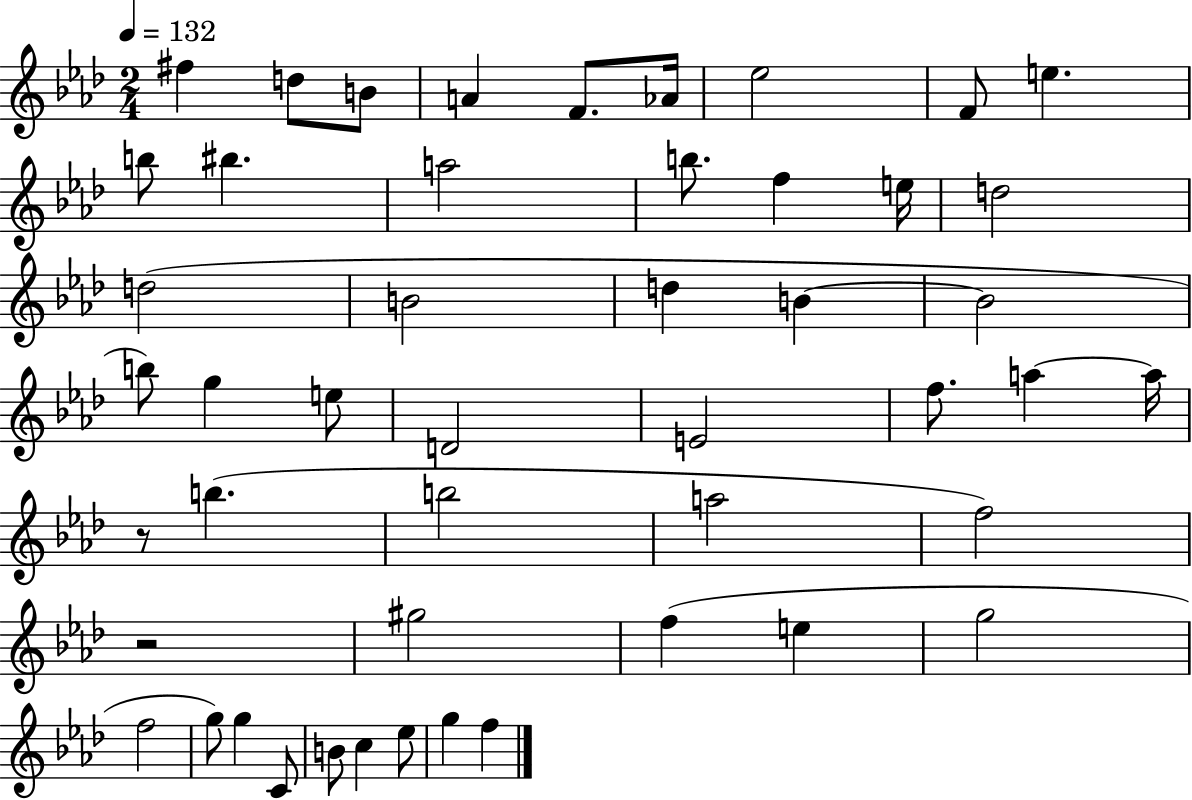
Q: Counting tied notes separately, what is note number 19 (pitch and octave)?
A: D5